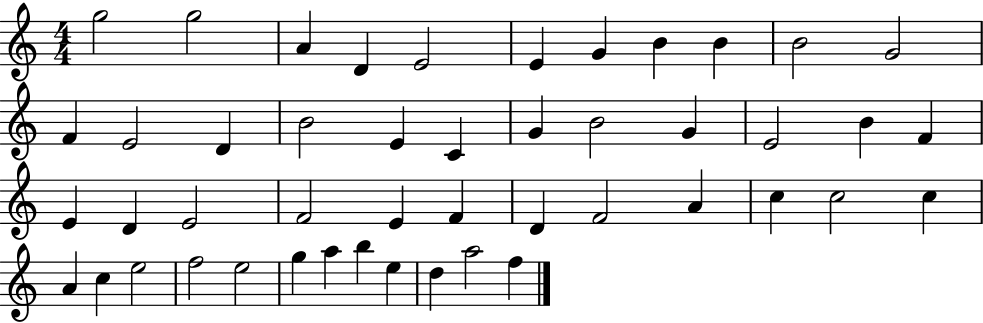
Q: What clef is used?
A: treble